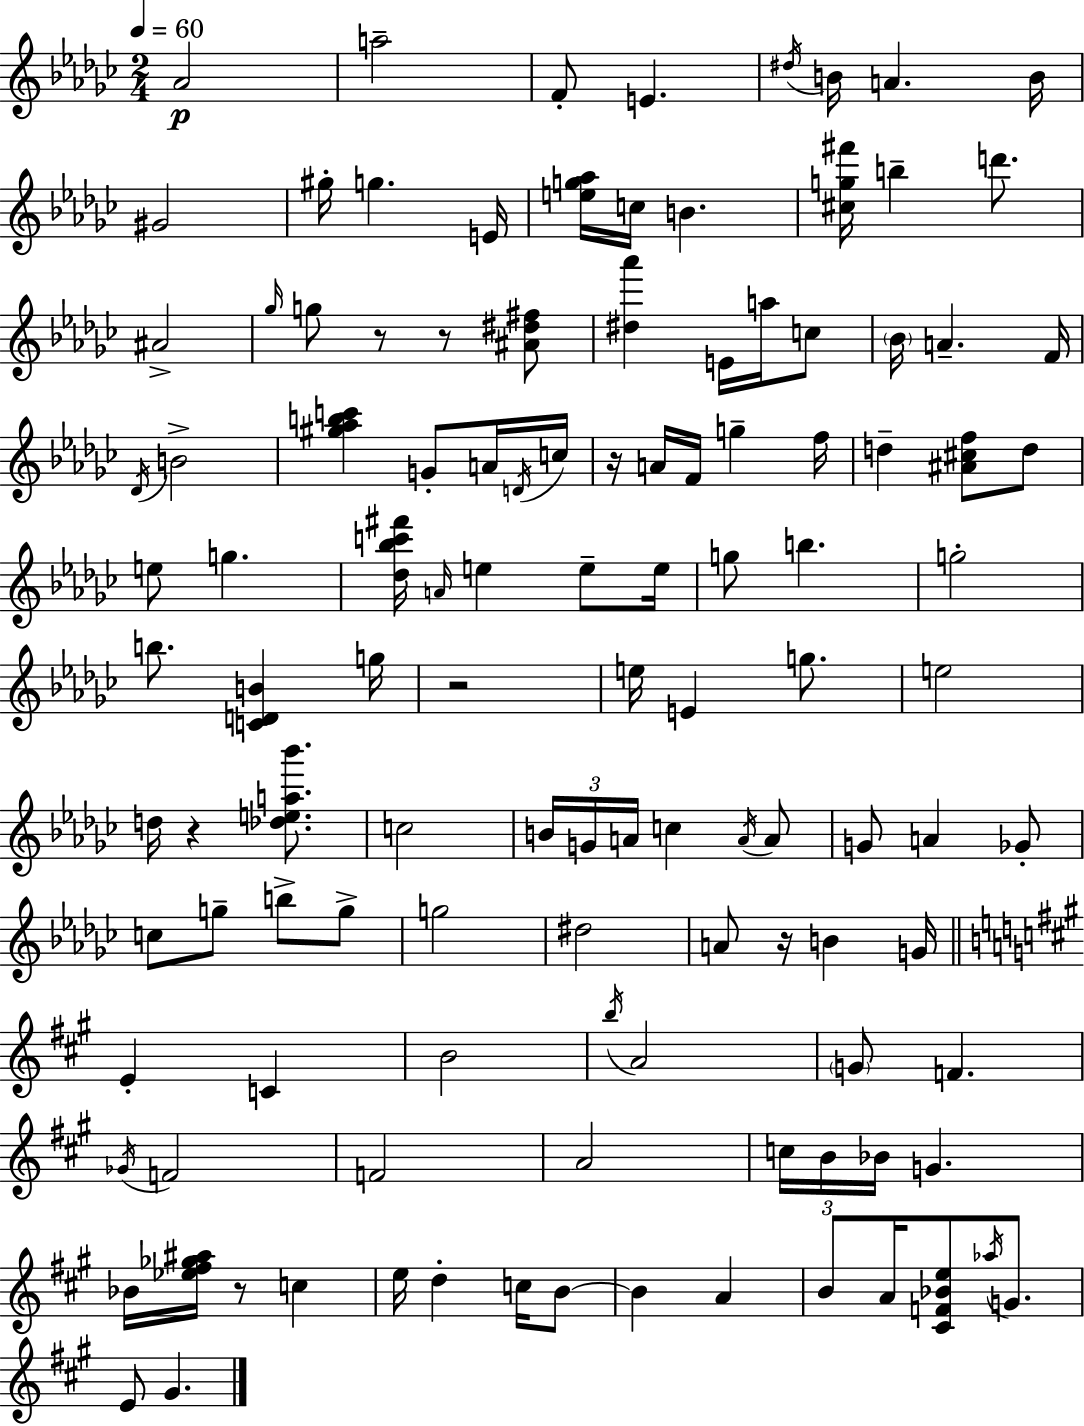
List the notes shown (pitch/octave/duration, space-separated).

Ab4/h A5/h F4/e E4/q. {D#5/s} B4/s A4/q. B4/s G#4/h G#5/s G5/q. E4/s [E5,G5,Ab5]/s C5/s B4/q. [C#5,G5,F#6]/s B5/q D6/e. A#4/h {Gb5/s} G5/e R/e R/e [A#4,D#5,F#5]/e [D#5,Ab6]/q E4/s A5/s C5/e Bb4/s A4/q. F4/s {Db4/s} B4/h [G#5,Ab5,B5,C6]/q G4/e A4/s {D4/s} C5/s R/s A4/s F4/s G5/q F5/s D5/q [A#4,C#5,F5]/e D5/e E5/e G5/q. [Db5,Bb5,C6,F#6]/s {A4/s} E5/q E5/e E5/s G5/e B5/q. G5/h B5/e. [C4,D4,B4]/q G5/s R/h E5/s E4/q G5/e. E5/h D5/s R/q [Db5,E5,A5,Bb6]/e. C5/h 3(B4/s G4/s A4/s) C5/q {A4/s} A4/e G4/e A4/q Gb4/e C5/e G5/e B5/e G5/e G5/h D#5/h A4/e R/s B4/q G4/s E4/q C4/q B4/h {B5/s} A4/h G4/e F4/q. {Gb4/s} F4/h F4/h A4/h 3(C5/s B4/s Bb4/s) G4/q. Bb4/s [Eb5,F#5,Gb5,A#5]/s R/e C5/q E5/s D5/q C5/s B4/e B4/q A4/q B4/e A4/s [C#4,F4,Bb4,E5]/e {Ab5/s} G4/e. E4/e G#4/q.